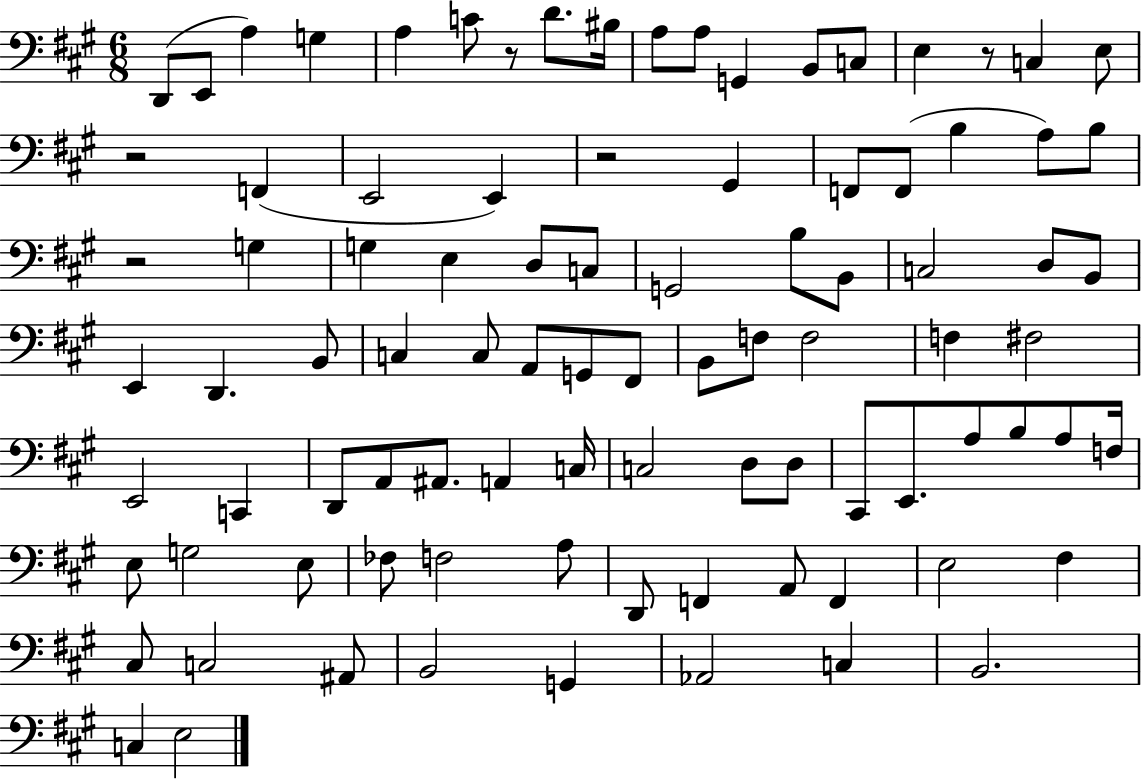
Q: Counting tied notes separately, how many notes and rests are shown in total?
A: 92